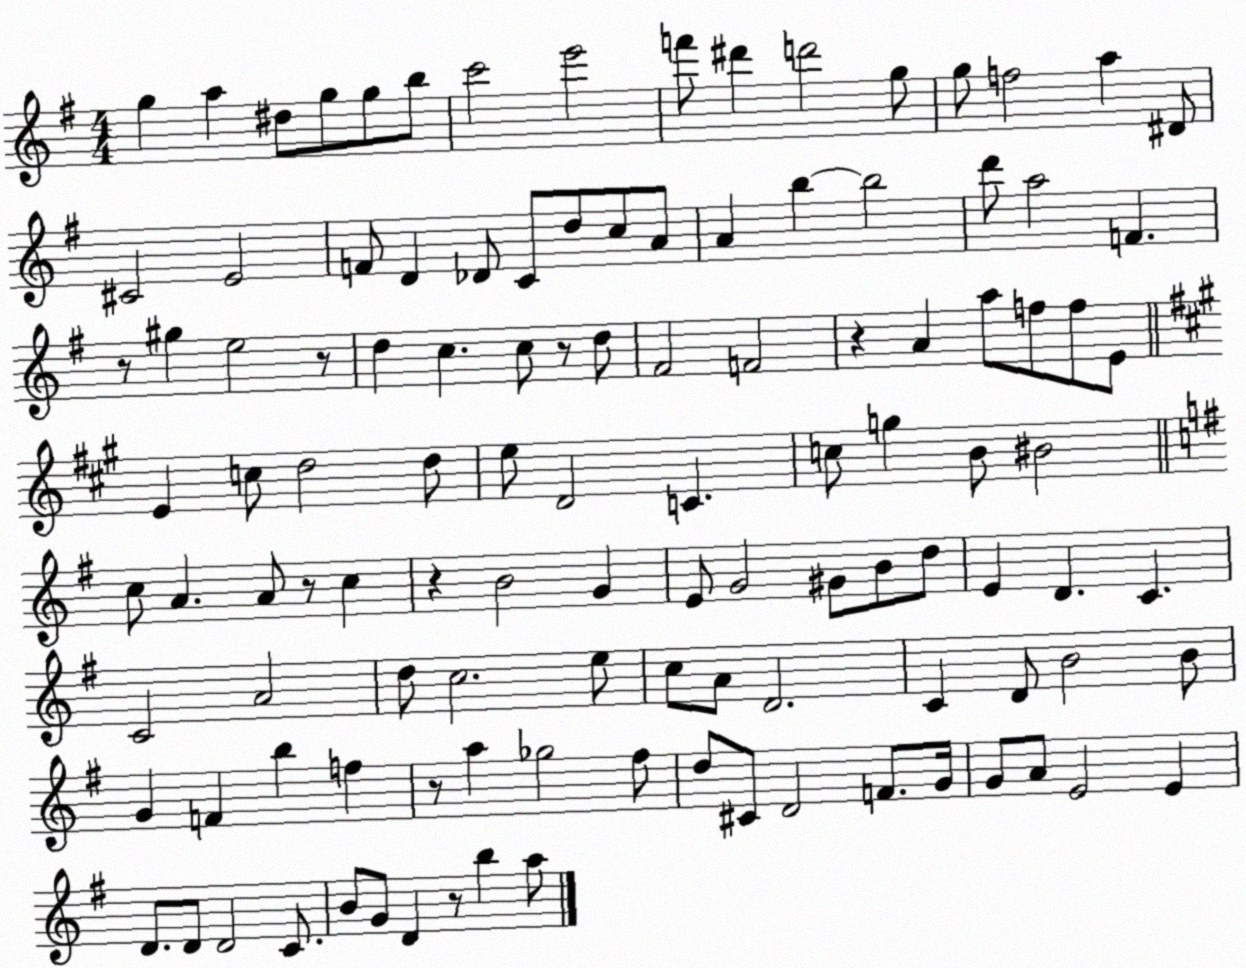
X:1
T:
M:4/4
L:1/8
K:G
g2 a2 ^d g g b | c'4 e'4 | =f' ^d'2 =d'4 g | g =f4 a2 ^D |
^C4 E4 | =F D2 _D C =d c A | A2 b2- b4 | d' a4 =F3 |
z ^g2 e4 z | d2 c3 c z d | F4 =F4 | z2 A2 a =f =f E ||
K:A
E2 =c d4 d | e D4 =C3 | =c =g2 B ^B4 ||
K:G
c A3 A z c2 | z2 B4 G2 | E G4 ^G B d | E2 D3 C3 |
C4 A4 | d c6 e | c A D6 | C2 D B4 B |
G2 =F2 b2 =f2 | z a2 _g4 f | d ^C D4 =F3/2 G/2 | G A E4 E2 |
D3/2 D D4 C3/2 | B G D2 z b2 a |]